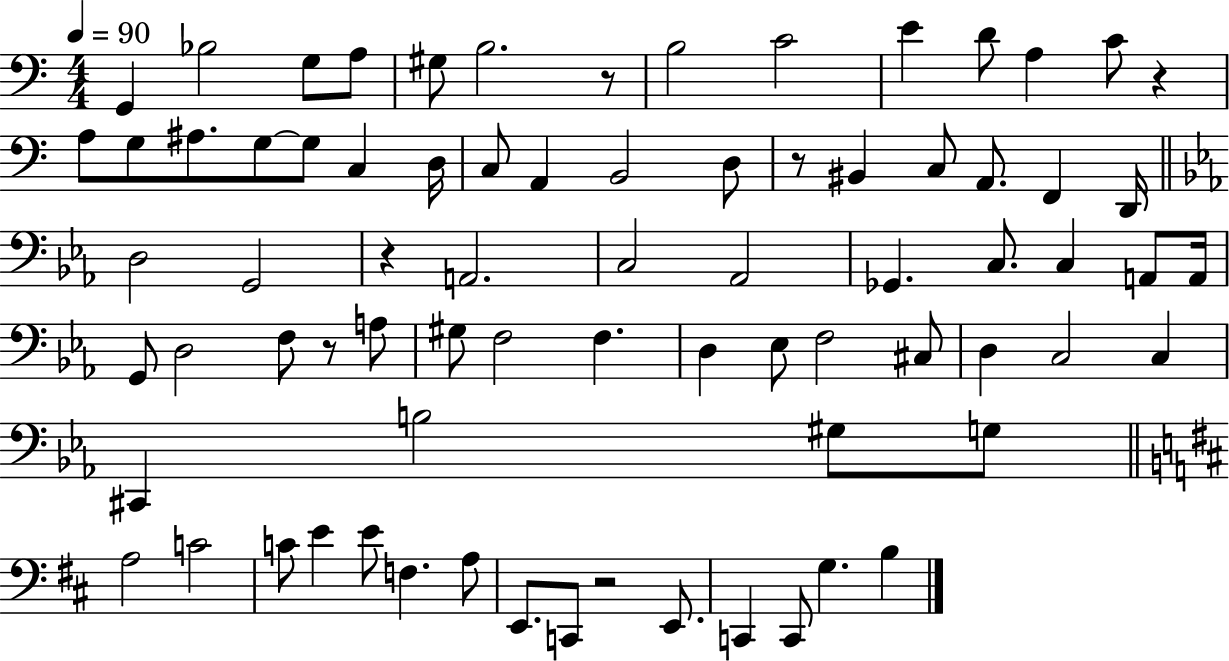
X:1
T:
M:4/4
L:1/8
Q:1/4=90
K:C clef=bass
G,,2 _B,4 G, A, | ^G, B,6 z | B,4 C4 | E2 D A,2 C z2 |
A, G, ^A,3/2 G,- G, C,2 D,/2 | C, A,,2 B,,4 D, | z ^B,,2 C, A,,3/2 F,,2 D,,/2 ||
K:Cm clef=bass
D,4 G,,4 | z2 =A,,6 | C,4 A,,4 | _G,,3 C,3/2 C,2 =A,, =A,,/2 |
G,, D,4 F, z =A, | ^G, F,4 F,3 | D,2 E, F,4 ^C, | D,2 C,4 C,2 |
^C,,2 =B,4 ^G, =G, ||
K:D clef=bass
A,4 =C4 | =C E2 E =F,3 A, | E,,3/2 =C,, z4 E,,3/2 | =C,,2 =C,, G,3 B,2 |]